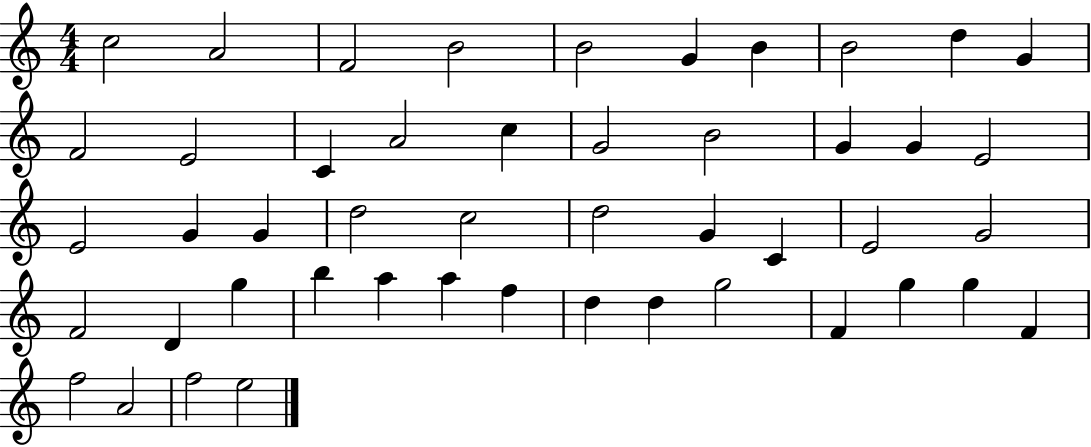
{
  \clef treble
  \numericTimeSignature
  \time 4/4
  \key c \major
  c''2 a'2 | f'2 b'2 | b'2 g'4 b'4 | b'2 d''4 g'4 | \break f'2 e'2 | c'4 a'2 c''4 | g'2 b'2 | g'4 g'4 e'2 | \break e'2 g'4 g'4 | d''2 c''2 | d''2 g'4 c'4 | e'2 g'2 | \break f'2 d'4 g''4 | b''4 a''4 a''4 f''4 | d''4 d''4 g''2 | f'4 g''4 g''4 f'4 | \break f''2 a'2 | f''2 e''2 | \bar "|."
}